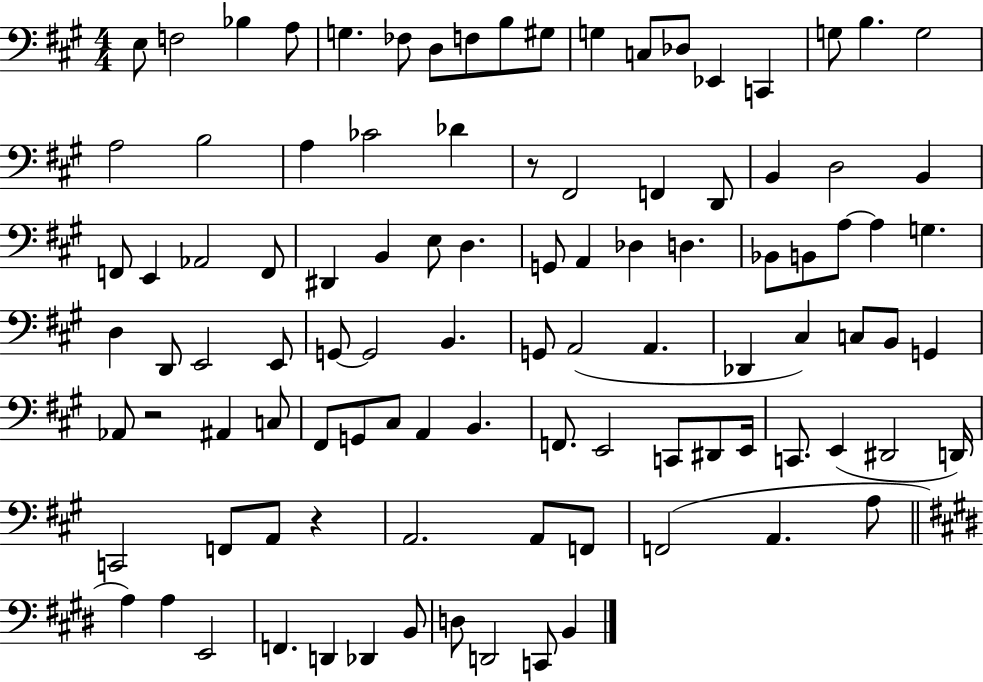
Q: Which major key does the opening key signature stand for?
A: A major